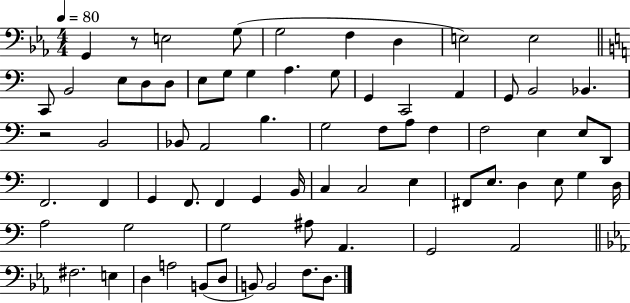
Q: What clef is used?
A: bass